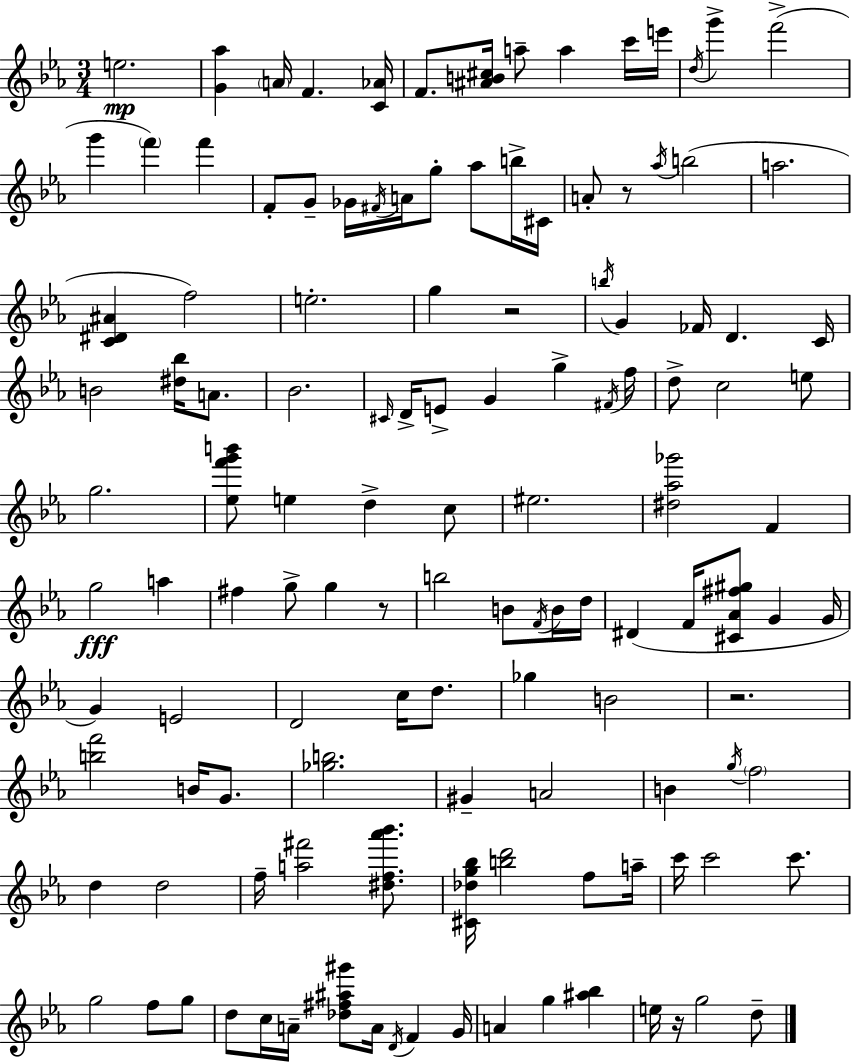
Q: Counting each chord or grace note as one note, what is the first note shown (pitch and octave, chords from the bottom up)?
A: E5